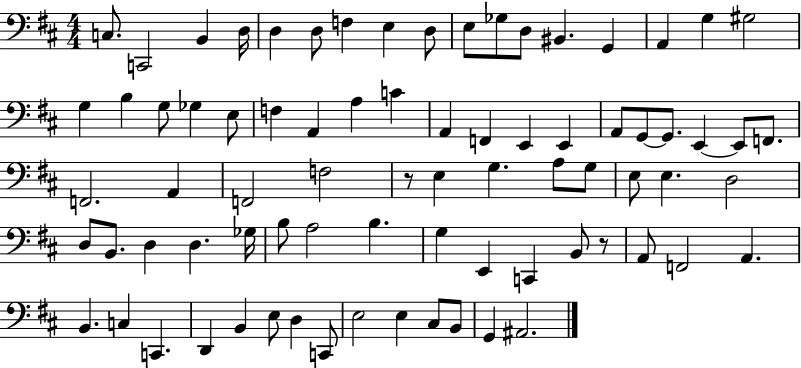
{
  \clef bass
  \numericTimeSignature
  \time 4/4
  \key d \major
  c8. c,2 b,4 d16 | d4 d8 f4 e4 d8 | e8 ges8 d8 bis,4. g,4 | a,4 g4 gis2 | \break g4 b4 g8 ges4 e8 | f4 a,4 a4 c'4 | a,4 f,4 e,4 e,4 | a,8 g,8~ g,8. e,4~ e,8 f,8. | \break f,2. a,4 | f,2 f2 | r8 e4 g4. a8 g8 | e8 e4. d2 | \break d8 b,8. d4 d4. ges16 | b8 a2 b4. | g4 e,4 c,4 b,8 r8 | a,8 f,2 a,4. | \break b,4. c4 c,4. | d,4 b,4 e8 d4 c,8 | e2 e4 cis8 b,8 | g,4 ais,2. | \break \bar "|."
}